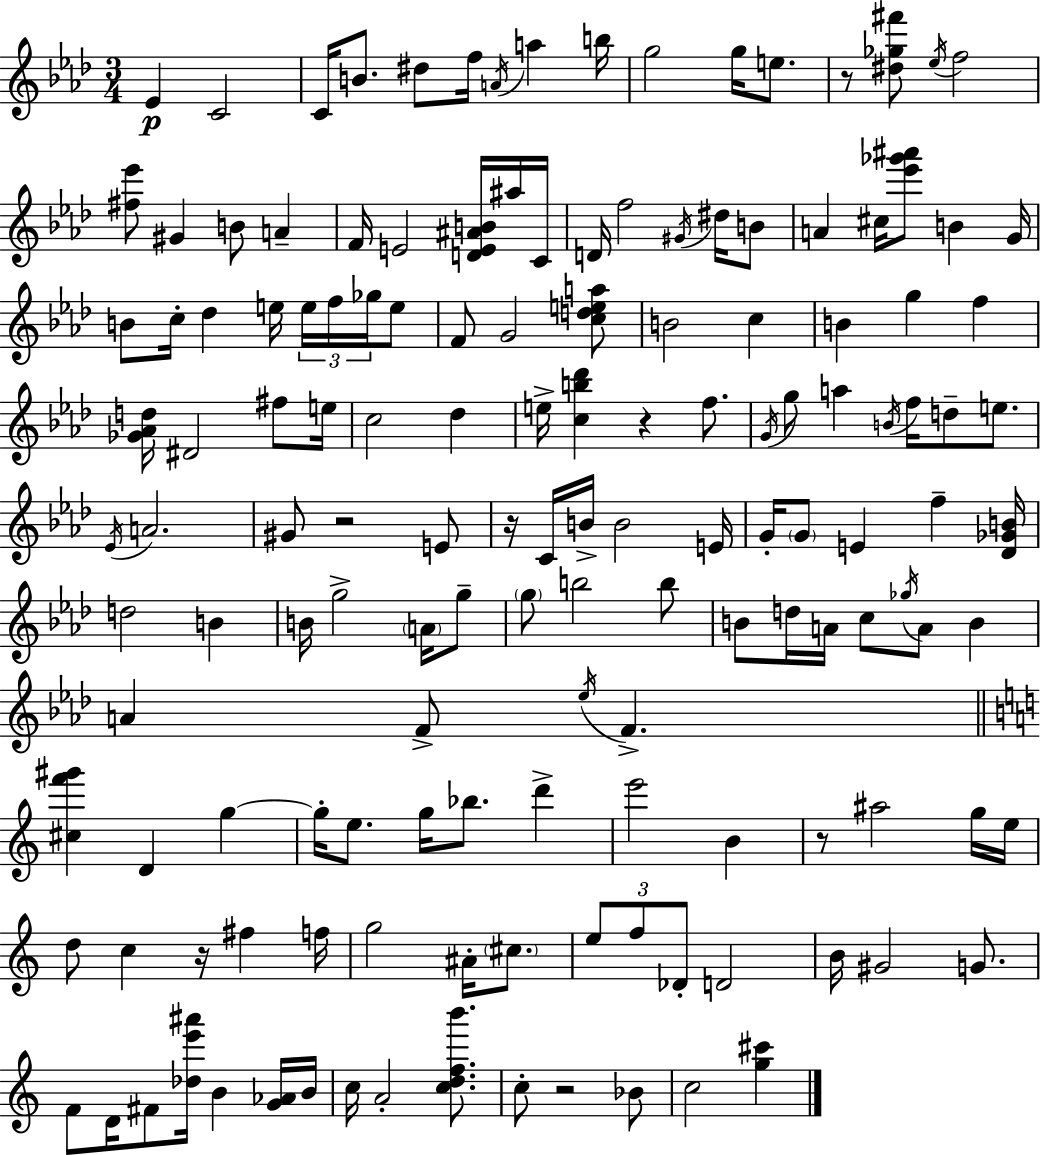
Eb4/q C4/h C4/s B4/e. D#5/e F5/s {A4/s} A5/q B5/s G5/h G5/s E5/e. R/e [D#5,Gb5,F#6]/e {Eb5/s} F5/h [F#5,Eb6]/e G#4/q B4/e A4/q F4/s E4/h [D4,E4,A#4,B4]/s A#5/s C4/s D4/s F5/h {G#4/s} D#5/s B4/e A4/q C#5/s [Eb6,Gb6,A#6]/e B4/q G4/s B4/e C5/s Db5/q E5/s 3(E5/s F5/s Gb5/s) E5/e F4/e G4/h [C5,D5,E5,A5]/e B4/h C5/q B4/q G5/q F5/q [Gb4,Ab4,D5]/s D#4/h F#5/e E5/s C5/h Db5/q E5/s [C5,B5,Db6]/q R/q F5/e. {G4/s} G5/e A5/q {B4/s} F5/s D5/e E5/e. {Eb4/s} A4/h. G#4/e R/h E4/e R/s C4/s B4/s B4/h E4/s G4/s G4/e E4/q F5/q [Db4,Gb4,B4]/s D5/h B4/q B4/s G5/h A4/s G5/e G5/e B5/h B5/e B4/e D5/s A4/s C5/e {Gb5/s} A4/e B4/q A4/q F4/e {Eb5/s} F4/q. [C#5,F6,G#6]/q D4/q G5/q G5/s E5/e. G5/s Bb5/e. D6/q E6/h B4/q R/e A#5/h G5/s E5/s D5/e C5/q R/s F#5/q F5/s G5/h A#4/s C#5/e. 3(E5/e F5/e Db4/e) D4/h B4/s G#4/h G4/e. F4/e D4/s F#4/e [Db5,E6,A#6]/s B4/q [G4,Ab4]/s B4/s C5/s A4/h [C5,D5,F5,B6]/e. C5/e R/h Bb4/e C5/h [G5,C#6]/q